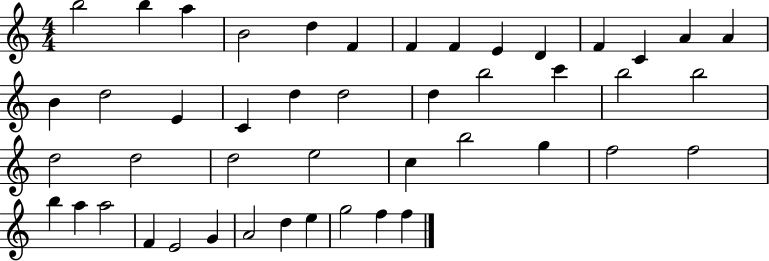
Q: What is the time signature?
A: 4/4